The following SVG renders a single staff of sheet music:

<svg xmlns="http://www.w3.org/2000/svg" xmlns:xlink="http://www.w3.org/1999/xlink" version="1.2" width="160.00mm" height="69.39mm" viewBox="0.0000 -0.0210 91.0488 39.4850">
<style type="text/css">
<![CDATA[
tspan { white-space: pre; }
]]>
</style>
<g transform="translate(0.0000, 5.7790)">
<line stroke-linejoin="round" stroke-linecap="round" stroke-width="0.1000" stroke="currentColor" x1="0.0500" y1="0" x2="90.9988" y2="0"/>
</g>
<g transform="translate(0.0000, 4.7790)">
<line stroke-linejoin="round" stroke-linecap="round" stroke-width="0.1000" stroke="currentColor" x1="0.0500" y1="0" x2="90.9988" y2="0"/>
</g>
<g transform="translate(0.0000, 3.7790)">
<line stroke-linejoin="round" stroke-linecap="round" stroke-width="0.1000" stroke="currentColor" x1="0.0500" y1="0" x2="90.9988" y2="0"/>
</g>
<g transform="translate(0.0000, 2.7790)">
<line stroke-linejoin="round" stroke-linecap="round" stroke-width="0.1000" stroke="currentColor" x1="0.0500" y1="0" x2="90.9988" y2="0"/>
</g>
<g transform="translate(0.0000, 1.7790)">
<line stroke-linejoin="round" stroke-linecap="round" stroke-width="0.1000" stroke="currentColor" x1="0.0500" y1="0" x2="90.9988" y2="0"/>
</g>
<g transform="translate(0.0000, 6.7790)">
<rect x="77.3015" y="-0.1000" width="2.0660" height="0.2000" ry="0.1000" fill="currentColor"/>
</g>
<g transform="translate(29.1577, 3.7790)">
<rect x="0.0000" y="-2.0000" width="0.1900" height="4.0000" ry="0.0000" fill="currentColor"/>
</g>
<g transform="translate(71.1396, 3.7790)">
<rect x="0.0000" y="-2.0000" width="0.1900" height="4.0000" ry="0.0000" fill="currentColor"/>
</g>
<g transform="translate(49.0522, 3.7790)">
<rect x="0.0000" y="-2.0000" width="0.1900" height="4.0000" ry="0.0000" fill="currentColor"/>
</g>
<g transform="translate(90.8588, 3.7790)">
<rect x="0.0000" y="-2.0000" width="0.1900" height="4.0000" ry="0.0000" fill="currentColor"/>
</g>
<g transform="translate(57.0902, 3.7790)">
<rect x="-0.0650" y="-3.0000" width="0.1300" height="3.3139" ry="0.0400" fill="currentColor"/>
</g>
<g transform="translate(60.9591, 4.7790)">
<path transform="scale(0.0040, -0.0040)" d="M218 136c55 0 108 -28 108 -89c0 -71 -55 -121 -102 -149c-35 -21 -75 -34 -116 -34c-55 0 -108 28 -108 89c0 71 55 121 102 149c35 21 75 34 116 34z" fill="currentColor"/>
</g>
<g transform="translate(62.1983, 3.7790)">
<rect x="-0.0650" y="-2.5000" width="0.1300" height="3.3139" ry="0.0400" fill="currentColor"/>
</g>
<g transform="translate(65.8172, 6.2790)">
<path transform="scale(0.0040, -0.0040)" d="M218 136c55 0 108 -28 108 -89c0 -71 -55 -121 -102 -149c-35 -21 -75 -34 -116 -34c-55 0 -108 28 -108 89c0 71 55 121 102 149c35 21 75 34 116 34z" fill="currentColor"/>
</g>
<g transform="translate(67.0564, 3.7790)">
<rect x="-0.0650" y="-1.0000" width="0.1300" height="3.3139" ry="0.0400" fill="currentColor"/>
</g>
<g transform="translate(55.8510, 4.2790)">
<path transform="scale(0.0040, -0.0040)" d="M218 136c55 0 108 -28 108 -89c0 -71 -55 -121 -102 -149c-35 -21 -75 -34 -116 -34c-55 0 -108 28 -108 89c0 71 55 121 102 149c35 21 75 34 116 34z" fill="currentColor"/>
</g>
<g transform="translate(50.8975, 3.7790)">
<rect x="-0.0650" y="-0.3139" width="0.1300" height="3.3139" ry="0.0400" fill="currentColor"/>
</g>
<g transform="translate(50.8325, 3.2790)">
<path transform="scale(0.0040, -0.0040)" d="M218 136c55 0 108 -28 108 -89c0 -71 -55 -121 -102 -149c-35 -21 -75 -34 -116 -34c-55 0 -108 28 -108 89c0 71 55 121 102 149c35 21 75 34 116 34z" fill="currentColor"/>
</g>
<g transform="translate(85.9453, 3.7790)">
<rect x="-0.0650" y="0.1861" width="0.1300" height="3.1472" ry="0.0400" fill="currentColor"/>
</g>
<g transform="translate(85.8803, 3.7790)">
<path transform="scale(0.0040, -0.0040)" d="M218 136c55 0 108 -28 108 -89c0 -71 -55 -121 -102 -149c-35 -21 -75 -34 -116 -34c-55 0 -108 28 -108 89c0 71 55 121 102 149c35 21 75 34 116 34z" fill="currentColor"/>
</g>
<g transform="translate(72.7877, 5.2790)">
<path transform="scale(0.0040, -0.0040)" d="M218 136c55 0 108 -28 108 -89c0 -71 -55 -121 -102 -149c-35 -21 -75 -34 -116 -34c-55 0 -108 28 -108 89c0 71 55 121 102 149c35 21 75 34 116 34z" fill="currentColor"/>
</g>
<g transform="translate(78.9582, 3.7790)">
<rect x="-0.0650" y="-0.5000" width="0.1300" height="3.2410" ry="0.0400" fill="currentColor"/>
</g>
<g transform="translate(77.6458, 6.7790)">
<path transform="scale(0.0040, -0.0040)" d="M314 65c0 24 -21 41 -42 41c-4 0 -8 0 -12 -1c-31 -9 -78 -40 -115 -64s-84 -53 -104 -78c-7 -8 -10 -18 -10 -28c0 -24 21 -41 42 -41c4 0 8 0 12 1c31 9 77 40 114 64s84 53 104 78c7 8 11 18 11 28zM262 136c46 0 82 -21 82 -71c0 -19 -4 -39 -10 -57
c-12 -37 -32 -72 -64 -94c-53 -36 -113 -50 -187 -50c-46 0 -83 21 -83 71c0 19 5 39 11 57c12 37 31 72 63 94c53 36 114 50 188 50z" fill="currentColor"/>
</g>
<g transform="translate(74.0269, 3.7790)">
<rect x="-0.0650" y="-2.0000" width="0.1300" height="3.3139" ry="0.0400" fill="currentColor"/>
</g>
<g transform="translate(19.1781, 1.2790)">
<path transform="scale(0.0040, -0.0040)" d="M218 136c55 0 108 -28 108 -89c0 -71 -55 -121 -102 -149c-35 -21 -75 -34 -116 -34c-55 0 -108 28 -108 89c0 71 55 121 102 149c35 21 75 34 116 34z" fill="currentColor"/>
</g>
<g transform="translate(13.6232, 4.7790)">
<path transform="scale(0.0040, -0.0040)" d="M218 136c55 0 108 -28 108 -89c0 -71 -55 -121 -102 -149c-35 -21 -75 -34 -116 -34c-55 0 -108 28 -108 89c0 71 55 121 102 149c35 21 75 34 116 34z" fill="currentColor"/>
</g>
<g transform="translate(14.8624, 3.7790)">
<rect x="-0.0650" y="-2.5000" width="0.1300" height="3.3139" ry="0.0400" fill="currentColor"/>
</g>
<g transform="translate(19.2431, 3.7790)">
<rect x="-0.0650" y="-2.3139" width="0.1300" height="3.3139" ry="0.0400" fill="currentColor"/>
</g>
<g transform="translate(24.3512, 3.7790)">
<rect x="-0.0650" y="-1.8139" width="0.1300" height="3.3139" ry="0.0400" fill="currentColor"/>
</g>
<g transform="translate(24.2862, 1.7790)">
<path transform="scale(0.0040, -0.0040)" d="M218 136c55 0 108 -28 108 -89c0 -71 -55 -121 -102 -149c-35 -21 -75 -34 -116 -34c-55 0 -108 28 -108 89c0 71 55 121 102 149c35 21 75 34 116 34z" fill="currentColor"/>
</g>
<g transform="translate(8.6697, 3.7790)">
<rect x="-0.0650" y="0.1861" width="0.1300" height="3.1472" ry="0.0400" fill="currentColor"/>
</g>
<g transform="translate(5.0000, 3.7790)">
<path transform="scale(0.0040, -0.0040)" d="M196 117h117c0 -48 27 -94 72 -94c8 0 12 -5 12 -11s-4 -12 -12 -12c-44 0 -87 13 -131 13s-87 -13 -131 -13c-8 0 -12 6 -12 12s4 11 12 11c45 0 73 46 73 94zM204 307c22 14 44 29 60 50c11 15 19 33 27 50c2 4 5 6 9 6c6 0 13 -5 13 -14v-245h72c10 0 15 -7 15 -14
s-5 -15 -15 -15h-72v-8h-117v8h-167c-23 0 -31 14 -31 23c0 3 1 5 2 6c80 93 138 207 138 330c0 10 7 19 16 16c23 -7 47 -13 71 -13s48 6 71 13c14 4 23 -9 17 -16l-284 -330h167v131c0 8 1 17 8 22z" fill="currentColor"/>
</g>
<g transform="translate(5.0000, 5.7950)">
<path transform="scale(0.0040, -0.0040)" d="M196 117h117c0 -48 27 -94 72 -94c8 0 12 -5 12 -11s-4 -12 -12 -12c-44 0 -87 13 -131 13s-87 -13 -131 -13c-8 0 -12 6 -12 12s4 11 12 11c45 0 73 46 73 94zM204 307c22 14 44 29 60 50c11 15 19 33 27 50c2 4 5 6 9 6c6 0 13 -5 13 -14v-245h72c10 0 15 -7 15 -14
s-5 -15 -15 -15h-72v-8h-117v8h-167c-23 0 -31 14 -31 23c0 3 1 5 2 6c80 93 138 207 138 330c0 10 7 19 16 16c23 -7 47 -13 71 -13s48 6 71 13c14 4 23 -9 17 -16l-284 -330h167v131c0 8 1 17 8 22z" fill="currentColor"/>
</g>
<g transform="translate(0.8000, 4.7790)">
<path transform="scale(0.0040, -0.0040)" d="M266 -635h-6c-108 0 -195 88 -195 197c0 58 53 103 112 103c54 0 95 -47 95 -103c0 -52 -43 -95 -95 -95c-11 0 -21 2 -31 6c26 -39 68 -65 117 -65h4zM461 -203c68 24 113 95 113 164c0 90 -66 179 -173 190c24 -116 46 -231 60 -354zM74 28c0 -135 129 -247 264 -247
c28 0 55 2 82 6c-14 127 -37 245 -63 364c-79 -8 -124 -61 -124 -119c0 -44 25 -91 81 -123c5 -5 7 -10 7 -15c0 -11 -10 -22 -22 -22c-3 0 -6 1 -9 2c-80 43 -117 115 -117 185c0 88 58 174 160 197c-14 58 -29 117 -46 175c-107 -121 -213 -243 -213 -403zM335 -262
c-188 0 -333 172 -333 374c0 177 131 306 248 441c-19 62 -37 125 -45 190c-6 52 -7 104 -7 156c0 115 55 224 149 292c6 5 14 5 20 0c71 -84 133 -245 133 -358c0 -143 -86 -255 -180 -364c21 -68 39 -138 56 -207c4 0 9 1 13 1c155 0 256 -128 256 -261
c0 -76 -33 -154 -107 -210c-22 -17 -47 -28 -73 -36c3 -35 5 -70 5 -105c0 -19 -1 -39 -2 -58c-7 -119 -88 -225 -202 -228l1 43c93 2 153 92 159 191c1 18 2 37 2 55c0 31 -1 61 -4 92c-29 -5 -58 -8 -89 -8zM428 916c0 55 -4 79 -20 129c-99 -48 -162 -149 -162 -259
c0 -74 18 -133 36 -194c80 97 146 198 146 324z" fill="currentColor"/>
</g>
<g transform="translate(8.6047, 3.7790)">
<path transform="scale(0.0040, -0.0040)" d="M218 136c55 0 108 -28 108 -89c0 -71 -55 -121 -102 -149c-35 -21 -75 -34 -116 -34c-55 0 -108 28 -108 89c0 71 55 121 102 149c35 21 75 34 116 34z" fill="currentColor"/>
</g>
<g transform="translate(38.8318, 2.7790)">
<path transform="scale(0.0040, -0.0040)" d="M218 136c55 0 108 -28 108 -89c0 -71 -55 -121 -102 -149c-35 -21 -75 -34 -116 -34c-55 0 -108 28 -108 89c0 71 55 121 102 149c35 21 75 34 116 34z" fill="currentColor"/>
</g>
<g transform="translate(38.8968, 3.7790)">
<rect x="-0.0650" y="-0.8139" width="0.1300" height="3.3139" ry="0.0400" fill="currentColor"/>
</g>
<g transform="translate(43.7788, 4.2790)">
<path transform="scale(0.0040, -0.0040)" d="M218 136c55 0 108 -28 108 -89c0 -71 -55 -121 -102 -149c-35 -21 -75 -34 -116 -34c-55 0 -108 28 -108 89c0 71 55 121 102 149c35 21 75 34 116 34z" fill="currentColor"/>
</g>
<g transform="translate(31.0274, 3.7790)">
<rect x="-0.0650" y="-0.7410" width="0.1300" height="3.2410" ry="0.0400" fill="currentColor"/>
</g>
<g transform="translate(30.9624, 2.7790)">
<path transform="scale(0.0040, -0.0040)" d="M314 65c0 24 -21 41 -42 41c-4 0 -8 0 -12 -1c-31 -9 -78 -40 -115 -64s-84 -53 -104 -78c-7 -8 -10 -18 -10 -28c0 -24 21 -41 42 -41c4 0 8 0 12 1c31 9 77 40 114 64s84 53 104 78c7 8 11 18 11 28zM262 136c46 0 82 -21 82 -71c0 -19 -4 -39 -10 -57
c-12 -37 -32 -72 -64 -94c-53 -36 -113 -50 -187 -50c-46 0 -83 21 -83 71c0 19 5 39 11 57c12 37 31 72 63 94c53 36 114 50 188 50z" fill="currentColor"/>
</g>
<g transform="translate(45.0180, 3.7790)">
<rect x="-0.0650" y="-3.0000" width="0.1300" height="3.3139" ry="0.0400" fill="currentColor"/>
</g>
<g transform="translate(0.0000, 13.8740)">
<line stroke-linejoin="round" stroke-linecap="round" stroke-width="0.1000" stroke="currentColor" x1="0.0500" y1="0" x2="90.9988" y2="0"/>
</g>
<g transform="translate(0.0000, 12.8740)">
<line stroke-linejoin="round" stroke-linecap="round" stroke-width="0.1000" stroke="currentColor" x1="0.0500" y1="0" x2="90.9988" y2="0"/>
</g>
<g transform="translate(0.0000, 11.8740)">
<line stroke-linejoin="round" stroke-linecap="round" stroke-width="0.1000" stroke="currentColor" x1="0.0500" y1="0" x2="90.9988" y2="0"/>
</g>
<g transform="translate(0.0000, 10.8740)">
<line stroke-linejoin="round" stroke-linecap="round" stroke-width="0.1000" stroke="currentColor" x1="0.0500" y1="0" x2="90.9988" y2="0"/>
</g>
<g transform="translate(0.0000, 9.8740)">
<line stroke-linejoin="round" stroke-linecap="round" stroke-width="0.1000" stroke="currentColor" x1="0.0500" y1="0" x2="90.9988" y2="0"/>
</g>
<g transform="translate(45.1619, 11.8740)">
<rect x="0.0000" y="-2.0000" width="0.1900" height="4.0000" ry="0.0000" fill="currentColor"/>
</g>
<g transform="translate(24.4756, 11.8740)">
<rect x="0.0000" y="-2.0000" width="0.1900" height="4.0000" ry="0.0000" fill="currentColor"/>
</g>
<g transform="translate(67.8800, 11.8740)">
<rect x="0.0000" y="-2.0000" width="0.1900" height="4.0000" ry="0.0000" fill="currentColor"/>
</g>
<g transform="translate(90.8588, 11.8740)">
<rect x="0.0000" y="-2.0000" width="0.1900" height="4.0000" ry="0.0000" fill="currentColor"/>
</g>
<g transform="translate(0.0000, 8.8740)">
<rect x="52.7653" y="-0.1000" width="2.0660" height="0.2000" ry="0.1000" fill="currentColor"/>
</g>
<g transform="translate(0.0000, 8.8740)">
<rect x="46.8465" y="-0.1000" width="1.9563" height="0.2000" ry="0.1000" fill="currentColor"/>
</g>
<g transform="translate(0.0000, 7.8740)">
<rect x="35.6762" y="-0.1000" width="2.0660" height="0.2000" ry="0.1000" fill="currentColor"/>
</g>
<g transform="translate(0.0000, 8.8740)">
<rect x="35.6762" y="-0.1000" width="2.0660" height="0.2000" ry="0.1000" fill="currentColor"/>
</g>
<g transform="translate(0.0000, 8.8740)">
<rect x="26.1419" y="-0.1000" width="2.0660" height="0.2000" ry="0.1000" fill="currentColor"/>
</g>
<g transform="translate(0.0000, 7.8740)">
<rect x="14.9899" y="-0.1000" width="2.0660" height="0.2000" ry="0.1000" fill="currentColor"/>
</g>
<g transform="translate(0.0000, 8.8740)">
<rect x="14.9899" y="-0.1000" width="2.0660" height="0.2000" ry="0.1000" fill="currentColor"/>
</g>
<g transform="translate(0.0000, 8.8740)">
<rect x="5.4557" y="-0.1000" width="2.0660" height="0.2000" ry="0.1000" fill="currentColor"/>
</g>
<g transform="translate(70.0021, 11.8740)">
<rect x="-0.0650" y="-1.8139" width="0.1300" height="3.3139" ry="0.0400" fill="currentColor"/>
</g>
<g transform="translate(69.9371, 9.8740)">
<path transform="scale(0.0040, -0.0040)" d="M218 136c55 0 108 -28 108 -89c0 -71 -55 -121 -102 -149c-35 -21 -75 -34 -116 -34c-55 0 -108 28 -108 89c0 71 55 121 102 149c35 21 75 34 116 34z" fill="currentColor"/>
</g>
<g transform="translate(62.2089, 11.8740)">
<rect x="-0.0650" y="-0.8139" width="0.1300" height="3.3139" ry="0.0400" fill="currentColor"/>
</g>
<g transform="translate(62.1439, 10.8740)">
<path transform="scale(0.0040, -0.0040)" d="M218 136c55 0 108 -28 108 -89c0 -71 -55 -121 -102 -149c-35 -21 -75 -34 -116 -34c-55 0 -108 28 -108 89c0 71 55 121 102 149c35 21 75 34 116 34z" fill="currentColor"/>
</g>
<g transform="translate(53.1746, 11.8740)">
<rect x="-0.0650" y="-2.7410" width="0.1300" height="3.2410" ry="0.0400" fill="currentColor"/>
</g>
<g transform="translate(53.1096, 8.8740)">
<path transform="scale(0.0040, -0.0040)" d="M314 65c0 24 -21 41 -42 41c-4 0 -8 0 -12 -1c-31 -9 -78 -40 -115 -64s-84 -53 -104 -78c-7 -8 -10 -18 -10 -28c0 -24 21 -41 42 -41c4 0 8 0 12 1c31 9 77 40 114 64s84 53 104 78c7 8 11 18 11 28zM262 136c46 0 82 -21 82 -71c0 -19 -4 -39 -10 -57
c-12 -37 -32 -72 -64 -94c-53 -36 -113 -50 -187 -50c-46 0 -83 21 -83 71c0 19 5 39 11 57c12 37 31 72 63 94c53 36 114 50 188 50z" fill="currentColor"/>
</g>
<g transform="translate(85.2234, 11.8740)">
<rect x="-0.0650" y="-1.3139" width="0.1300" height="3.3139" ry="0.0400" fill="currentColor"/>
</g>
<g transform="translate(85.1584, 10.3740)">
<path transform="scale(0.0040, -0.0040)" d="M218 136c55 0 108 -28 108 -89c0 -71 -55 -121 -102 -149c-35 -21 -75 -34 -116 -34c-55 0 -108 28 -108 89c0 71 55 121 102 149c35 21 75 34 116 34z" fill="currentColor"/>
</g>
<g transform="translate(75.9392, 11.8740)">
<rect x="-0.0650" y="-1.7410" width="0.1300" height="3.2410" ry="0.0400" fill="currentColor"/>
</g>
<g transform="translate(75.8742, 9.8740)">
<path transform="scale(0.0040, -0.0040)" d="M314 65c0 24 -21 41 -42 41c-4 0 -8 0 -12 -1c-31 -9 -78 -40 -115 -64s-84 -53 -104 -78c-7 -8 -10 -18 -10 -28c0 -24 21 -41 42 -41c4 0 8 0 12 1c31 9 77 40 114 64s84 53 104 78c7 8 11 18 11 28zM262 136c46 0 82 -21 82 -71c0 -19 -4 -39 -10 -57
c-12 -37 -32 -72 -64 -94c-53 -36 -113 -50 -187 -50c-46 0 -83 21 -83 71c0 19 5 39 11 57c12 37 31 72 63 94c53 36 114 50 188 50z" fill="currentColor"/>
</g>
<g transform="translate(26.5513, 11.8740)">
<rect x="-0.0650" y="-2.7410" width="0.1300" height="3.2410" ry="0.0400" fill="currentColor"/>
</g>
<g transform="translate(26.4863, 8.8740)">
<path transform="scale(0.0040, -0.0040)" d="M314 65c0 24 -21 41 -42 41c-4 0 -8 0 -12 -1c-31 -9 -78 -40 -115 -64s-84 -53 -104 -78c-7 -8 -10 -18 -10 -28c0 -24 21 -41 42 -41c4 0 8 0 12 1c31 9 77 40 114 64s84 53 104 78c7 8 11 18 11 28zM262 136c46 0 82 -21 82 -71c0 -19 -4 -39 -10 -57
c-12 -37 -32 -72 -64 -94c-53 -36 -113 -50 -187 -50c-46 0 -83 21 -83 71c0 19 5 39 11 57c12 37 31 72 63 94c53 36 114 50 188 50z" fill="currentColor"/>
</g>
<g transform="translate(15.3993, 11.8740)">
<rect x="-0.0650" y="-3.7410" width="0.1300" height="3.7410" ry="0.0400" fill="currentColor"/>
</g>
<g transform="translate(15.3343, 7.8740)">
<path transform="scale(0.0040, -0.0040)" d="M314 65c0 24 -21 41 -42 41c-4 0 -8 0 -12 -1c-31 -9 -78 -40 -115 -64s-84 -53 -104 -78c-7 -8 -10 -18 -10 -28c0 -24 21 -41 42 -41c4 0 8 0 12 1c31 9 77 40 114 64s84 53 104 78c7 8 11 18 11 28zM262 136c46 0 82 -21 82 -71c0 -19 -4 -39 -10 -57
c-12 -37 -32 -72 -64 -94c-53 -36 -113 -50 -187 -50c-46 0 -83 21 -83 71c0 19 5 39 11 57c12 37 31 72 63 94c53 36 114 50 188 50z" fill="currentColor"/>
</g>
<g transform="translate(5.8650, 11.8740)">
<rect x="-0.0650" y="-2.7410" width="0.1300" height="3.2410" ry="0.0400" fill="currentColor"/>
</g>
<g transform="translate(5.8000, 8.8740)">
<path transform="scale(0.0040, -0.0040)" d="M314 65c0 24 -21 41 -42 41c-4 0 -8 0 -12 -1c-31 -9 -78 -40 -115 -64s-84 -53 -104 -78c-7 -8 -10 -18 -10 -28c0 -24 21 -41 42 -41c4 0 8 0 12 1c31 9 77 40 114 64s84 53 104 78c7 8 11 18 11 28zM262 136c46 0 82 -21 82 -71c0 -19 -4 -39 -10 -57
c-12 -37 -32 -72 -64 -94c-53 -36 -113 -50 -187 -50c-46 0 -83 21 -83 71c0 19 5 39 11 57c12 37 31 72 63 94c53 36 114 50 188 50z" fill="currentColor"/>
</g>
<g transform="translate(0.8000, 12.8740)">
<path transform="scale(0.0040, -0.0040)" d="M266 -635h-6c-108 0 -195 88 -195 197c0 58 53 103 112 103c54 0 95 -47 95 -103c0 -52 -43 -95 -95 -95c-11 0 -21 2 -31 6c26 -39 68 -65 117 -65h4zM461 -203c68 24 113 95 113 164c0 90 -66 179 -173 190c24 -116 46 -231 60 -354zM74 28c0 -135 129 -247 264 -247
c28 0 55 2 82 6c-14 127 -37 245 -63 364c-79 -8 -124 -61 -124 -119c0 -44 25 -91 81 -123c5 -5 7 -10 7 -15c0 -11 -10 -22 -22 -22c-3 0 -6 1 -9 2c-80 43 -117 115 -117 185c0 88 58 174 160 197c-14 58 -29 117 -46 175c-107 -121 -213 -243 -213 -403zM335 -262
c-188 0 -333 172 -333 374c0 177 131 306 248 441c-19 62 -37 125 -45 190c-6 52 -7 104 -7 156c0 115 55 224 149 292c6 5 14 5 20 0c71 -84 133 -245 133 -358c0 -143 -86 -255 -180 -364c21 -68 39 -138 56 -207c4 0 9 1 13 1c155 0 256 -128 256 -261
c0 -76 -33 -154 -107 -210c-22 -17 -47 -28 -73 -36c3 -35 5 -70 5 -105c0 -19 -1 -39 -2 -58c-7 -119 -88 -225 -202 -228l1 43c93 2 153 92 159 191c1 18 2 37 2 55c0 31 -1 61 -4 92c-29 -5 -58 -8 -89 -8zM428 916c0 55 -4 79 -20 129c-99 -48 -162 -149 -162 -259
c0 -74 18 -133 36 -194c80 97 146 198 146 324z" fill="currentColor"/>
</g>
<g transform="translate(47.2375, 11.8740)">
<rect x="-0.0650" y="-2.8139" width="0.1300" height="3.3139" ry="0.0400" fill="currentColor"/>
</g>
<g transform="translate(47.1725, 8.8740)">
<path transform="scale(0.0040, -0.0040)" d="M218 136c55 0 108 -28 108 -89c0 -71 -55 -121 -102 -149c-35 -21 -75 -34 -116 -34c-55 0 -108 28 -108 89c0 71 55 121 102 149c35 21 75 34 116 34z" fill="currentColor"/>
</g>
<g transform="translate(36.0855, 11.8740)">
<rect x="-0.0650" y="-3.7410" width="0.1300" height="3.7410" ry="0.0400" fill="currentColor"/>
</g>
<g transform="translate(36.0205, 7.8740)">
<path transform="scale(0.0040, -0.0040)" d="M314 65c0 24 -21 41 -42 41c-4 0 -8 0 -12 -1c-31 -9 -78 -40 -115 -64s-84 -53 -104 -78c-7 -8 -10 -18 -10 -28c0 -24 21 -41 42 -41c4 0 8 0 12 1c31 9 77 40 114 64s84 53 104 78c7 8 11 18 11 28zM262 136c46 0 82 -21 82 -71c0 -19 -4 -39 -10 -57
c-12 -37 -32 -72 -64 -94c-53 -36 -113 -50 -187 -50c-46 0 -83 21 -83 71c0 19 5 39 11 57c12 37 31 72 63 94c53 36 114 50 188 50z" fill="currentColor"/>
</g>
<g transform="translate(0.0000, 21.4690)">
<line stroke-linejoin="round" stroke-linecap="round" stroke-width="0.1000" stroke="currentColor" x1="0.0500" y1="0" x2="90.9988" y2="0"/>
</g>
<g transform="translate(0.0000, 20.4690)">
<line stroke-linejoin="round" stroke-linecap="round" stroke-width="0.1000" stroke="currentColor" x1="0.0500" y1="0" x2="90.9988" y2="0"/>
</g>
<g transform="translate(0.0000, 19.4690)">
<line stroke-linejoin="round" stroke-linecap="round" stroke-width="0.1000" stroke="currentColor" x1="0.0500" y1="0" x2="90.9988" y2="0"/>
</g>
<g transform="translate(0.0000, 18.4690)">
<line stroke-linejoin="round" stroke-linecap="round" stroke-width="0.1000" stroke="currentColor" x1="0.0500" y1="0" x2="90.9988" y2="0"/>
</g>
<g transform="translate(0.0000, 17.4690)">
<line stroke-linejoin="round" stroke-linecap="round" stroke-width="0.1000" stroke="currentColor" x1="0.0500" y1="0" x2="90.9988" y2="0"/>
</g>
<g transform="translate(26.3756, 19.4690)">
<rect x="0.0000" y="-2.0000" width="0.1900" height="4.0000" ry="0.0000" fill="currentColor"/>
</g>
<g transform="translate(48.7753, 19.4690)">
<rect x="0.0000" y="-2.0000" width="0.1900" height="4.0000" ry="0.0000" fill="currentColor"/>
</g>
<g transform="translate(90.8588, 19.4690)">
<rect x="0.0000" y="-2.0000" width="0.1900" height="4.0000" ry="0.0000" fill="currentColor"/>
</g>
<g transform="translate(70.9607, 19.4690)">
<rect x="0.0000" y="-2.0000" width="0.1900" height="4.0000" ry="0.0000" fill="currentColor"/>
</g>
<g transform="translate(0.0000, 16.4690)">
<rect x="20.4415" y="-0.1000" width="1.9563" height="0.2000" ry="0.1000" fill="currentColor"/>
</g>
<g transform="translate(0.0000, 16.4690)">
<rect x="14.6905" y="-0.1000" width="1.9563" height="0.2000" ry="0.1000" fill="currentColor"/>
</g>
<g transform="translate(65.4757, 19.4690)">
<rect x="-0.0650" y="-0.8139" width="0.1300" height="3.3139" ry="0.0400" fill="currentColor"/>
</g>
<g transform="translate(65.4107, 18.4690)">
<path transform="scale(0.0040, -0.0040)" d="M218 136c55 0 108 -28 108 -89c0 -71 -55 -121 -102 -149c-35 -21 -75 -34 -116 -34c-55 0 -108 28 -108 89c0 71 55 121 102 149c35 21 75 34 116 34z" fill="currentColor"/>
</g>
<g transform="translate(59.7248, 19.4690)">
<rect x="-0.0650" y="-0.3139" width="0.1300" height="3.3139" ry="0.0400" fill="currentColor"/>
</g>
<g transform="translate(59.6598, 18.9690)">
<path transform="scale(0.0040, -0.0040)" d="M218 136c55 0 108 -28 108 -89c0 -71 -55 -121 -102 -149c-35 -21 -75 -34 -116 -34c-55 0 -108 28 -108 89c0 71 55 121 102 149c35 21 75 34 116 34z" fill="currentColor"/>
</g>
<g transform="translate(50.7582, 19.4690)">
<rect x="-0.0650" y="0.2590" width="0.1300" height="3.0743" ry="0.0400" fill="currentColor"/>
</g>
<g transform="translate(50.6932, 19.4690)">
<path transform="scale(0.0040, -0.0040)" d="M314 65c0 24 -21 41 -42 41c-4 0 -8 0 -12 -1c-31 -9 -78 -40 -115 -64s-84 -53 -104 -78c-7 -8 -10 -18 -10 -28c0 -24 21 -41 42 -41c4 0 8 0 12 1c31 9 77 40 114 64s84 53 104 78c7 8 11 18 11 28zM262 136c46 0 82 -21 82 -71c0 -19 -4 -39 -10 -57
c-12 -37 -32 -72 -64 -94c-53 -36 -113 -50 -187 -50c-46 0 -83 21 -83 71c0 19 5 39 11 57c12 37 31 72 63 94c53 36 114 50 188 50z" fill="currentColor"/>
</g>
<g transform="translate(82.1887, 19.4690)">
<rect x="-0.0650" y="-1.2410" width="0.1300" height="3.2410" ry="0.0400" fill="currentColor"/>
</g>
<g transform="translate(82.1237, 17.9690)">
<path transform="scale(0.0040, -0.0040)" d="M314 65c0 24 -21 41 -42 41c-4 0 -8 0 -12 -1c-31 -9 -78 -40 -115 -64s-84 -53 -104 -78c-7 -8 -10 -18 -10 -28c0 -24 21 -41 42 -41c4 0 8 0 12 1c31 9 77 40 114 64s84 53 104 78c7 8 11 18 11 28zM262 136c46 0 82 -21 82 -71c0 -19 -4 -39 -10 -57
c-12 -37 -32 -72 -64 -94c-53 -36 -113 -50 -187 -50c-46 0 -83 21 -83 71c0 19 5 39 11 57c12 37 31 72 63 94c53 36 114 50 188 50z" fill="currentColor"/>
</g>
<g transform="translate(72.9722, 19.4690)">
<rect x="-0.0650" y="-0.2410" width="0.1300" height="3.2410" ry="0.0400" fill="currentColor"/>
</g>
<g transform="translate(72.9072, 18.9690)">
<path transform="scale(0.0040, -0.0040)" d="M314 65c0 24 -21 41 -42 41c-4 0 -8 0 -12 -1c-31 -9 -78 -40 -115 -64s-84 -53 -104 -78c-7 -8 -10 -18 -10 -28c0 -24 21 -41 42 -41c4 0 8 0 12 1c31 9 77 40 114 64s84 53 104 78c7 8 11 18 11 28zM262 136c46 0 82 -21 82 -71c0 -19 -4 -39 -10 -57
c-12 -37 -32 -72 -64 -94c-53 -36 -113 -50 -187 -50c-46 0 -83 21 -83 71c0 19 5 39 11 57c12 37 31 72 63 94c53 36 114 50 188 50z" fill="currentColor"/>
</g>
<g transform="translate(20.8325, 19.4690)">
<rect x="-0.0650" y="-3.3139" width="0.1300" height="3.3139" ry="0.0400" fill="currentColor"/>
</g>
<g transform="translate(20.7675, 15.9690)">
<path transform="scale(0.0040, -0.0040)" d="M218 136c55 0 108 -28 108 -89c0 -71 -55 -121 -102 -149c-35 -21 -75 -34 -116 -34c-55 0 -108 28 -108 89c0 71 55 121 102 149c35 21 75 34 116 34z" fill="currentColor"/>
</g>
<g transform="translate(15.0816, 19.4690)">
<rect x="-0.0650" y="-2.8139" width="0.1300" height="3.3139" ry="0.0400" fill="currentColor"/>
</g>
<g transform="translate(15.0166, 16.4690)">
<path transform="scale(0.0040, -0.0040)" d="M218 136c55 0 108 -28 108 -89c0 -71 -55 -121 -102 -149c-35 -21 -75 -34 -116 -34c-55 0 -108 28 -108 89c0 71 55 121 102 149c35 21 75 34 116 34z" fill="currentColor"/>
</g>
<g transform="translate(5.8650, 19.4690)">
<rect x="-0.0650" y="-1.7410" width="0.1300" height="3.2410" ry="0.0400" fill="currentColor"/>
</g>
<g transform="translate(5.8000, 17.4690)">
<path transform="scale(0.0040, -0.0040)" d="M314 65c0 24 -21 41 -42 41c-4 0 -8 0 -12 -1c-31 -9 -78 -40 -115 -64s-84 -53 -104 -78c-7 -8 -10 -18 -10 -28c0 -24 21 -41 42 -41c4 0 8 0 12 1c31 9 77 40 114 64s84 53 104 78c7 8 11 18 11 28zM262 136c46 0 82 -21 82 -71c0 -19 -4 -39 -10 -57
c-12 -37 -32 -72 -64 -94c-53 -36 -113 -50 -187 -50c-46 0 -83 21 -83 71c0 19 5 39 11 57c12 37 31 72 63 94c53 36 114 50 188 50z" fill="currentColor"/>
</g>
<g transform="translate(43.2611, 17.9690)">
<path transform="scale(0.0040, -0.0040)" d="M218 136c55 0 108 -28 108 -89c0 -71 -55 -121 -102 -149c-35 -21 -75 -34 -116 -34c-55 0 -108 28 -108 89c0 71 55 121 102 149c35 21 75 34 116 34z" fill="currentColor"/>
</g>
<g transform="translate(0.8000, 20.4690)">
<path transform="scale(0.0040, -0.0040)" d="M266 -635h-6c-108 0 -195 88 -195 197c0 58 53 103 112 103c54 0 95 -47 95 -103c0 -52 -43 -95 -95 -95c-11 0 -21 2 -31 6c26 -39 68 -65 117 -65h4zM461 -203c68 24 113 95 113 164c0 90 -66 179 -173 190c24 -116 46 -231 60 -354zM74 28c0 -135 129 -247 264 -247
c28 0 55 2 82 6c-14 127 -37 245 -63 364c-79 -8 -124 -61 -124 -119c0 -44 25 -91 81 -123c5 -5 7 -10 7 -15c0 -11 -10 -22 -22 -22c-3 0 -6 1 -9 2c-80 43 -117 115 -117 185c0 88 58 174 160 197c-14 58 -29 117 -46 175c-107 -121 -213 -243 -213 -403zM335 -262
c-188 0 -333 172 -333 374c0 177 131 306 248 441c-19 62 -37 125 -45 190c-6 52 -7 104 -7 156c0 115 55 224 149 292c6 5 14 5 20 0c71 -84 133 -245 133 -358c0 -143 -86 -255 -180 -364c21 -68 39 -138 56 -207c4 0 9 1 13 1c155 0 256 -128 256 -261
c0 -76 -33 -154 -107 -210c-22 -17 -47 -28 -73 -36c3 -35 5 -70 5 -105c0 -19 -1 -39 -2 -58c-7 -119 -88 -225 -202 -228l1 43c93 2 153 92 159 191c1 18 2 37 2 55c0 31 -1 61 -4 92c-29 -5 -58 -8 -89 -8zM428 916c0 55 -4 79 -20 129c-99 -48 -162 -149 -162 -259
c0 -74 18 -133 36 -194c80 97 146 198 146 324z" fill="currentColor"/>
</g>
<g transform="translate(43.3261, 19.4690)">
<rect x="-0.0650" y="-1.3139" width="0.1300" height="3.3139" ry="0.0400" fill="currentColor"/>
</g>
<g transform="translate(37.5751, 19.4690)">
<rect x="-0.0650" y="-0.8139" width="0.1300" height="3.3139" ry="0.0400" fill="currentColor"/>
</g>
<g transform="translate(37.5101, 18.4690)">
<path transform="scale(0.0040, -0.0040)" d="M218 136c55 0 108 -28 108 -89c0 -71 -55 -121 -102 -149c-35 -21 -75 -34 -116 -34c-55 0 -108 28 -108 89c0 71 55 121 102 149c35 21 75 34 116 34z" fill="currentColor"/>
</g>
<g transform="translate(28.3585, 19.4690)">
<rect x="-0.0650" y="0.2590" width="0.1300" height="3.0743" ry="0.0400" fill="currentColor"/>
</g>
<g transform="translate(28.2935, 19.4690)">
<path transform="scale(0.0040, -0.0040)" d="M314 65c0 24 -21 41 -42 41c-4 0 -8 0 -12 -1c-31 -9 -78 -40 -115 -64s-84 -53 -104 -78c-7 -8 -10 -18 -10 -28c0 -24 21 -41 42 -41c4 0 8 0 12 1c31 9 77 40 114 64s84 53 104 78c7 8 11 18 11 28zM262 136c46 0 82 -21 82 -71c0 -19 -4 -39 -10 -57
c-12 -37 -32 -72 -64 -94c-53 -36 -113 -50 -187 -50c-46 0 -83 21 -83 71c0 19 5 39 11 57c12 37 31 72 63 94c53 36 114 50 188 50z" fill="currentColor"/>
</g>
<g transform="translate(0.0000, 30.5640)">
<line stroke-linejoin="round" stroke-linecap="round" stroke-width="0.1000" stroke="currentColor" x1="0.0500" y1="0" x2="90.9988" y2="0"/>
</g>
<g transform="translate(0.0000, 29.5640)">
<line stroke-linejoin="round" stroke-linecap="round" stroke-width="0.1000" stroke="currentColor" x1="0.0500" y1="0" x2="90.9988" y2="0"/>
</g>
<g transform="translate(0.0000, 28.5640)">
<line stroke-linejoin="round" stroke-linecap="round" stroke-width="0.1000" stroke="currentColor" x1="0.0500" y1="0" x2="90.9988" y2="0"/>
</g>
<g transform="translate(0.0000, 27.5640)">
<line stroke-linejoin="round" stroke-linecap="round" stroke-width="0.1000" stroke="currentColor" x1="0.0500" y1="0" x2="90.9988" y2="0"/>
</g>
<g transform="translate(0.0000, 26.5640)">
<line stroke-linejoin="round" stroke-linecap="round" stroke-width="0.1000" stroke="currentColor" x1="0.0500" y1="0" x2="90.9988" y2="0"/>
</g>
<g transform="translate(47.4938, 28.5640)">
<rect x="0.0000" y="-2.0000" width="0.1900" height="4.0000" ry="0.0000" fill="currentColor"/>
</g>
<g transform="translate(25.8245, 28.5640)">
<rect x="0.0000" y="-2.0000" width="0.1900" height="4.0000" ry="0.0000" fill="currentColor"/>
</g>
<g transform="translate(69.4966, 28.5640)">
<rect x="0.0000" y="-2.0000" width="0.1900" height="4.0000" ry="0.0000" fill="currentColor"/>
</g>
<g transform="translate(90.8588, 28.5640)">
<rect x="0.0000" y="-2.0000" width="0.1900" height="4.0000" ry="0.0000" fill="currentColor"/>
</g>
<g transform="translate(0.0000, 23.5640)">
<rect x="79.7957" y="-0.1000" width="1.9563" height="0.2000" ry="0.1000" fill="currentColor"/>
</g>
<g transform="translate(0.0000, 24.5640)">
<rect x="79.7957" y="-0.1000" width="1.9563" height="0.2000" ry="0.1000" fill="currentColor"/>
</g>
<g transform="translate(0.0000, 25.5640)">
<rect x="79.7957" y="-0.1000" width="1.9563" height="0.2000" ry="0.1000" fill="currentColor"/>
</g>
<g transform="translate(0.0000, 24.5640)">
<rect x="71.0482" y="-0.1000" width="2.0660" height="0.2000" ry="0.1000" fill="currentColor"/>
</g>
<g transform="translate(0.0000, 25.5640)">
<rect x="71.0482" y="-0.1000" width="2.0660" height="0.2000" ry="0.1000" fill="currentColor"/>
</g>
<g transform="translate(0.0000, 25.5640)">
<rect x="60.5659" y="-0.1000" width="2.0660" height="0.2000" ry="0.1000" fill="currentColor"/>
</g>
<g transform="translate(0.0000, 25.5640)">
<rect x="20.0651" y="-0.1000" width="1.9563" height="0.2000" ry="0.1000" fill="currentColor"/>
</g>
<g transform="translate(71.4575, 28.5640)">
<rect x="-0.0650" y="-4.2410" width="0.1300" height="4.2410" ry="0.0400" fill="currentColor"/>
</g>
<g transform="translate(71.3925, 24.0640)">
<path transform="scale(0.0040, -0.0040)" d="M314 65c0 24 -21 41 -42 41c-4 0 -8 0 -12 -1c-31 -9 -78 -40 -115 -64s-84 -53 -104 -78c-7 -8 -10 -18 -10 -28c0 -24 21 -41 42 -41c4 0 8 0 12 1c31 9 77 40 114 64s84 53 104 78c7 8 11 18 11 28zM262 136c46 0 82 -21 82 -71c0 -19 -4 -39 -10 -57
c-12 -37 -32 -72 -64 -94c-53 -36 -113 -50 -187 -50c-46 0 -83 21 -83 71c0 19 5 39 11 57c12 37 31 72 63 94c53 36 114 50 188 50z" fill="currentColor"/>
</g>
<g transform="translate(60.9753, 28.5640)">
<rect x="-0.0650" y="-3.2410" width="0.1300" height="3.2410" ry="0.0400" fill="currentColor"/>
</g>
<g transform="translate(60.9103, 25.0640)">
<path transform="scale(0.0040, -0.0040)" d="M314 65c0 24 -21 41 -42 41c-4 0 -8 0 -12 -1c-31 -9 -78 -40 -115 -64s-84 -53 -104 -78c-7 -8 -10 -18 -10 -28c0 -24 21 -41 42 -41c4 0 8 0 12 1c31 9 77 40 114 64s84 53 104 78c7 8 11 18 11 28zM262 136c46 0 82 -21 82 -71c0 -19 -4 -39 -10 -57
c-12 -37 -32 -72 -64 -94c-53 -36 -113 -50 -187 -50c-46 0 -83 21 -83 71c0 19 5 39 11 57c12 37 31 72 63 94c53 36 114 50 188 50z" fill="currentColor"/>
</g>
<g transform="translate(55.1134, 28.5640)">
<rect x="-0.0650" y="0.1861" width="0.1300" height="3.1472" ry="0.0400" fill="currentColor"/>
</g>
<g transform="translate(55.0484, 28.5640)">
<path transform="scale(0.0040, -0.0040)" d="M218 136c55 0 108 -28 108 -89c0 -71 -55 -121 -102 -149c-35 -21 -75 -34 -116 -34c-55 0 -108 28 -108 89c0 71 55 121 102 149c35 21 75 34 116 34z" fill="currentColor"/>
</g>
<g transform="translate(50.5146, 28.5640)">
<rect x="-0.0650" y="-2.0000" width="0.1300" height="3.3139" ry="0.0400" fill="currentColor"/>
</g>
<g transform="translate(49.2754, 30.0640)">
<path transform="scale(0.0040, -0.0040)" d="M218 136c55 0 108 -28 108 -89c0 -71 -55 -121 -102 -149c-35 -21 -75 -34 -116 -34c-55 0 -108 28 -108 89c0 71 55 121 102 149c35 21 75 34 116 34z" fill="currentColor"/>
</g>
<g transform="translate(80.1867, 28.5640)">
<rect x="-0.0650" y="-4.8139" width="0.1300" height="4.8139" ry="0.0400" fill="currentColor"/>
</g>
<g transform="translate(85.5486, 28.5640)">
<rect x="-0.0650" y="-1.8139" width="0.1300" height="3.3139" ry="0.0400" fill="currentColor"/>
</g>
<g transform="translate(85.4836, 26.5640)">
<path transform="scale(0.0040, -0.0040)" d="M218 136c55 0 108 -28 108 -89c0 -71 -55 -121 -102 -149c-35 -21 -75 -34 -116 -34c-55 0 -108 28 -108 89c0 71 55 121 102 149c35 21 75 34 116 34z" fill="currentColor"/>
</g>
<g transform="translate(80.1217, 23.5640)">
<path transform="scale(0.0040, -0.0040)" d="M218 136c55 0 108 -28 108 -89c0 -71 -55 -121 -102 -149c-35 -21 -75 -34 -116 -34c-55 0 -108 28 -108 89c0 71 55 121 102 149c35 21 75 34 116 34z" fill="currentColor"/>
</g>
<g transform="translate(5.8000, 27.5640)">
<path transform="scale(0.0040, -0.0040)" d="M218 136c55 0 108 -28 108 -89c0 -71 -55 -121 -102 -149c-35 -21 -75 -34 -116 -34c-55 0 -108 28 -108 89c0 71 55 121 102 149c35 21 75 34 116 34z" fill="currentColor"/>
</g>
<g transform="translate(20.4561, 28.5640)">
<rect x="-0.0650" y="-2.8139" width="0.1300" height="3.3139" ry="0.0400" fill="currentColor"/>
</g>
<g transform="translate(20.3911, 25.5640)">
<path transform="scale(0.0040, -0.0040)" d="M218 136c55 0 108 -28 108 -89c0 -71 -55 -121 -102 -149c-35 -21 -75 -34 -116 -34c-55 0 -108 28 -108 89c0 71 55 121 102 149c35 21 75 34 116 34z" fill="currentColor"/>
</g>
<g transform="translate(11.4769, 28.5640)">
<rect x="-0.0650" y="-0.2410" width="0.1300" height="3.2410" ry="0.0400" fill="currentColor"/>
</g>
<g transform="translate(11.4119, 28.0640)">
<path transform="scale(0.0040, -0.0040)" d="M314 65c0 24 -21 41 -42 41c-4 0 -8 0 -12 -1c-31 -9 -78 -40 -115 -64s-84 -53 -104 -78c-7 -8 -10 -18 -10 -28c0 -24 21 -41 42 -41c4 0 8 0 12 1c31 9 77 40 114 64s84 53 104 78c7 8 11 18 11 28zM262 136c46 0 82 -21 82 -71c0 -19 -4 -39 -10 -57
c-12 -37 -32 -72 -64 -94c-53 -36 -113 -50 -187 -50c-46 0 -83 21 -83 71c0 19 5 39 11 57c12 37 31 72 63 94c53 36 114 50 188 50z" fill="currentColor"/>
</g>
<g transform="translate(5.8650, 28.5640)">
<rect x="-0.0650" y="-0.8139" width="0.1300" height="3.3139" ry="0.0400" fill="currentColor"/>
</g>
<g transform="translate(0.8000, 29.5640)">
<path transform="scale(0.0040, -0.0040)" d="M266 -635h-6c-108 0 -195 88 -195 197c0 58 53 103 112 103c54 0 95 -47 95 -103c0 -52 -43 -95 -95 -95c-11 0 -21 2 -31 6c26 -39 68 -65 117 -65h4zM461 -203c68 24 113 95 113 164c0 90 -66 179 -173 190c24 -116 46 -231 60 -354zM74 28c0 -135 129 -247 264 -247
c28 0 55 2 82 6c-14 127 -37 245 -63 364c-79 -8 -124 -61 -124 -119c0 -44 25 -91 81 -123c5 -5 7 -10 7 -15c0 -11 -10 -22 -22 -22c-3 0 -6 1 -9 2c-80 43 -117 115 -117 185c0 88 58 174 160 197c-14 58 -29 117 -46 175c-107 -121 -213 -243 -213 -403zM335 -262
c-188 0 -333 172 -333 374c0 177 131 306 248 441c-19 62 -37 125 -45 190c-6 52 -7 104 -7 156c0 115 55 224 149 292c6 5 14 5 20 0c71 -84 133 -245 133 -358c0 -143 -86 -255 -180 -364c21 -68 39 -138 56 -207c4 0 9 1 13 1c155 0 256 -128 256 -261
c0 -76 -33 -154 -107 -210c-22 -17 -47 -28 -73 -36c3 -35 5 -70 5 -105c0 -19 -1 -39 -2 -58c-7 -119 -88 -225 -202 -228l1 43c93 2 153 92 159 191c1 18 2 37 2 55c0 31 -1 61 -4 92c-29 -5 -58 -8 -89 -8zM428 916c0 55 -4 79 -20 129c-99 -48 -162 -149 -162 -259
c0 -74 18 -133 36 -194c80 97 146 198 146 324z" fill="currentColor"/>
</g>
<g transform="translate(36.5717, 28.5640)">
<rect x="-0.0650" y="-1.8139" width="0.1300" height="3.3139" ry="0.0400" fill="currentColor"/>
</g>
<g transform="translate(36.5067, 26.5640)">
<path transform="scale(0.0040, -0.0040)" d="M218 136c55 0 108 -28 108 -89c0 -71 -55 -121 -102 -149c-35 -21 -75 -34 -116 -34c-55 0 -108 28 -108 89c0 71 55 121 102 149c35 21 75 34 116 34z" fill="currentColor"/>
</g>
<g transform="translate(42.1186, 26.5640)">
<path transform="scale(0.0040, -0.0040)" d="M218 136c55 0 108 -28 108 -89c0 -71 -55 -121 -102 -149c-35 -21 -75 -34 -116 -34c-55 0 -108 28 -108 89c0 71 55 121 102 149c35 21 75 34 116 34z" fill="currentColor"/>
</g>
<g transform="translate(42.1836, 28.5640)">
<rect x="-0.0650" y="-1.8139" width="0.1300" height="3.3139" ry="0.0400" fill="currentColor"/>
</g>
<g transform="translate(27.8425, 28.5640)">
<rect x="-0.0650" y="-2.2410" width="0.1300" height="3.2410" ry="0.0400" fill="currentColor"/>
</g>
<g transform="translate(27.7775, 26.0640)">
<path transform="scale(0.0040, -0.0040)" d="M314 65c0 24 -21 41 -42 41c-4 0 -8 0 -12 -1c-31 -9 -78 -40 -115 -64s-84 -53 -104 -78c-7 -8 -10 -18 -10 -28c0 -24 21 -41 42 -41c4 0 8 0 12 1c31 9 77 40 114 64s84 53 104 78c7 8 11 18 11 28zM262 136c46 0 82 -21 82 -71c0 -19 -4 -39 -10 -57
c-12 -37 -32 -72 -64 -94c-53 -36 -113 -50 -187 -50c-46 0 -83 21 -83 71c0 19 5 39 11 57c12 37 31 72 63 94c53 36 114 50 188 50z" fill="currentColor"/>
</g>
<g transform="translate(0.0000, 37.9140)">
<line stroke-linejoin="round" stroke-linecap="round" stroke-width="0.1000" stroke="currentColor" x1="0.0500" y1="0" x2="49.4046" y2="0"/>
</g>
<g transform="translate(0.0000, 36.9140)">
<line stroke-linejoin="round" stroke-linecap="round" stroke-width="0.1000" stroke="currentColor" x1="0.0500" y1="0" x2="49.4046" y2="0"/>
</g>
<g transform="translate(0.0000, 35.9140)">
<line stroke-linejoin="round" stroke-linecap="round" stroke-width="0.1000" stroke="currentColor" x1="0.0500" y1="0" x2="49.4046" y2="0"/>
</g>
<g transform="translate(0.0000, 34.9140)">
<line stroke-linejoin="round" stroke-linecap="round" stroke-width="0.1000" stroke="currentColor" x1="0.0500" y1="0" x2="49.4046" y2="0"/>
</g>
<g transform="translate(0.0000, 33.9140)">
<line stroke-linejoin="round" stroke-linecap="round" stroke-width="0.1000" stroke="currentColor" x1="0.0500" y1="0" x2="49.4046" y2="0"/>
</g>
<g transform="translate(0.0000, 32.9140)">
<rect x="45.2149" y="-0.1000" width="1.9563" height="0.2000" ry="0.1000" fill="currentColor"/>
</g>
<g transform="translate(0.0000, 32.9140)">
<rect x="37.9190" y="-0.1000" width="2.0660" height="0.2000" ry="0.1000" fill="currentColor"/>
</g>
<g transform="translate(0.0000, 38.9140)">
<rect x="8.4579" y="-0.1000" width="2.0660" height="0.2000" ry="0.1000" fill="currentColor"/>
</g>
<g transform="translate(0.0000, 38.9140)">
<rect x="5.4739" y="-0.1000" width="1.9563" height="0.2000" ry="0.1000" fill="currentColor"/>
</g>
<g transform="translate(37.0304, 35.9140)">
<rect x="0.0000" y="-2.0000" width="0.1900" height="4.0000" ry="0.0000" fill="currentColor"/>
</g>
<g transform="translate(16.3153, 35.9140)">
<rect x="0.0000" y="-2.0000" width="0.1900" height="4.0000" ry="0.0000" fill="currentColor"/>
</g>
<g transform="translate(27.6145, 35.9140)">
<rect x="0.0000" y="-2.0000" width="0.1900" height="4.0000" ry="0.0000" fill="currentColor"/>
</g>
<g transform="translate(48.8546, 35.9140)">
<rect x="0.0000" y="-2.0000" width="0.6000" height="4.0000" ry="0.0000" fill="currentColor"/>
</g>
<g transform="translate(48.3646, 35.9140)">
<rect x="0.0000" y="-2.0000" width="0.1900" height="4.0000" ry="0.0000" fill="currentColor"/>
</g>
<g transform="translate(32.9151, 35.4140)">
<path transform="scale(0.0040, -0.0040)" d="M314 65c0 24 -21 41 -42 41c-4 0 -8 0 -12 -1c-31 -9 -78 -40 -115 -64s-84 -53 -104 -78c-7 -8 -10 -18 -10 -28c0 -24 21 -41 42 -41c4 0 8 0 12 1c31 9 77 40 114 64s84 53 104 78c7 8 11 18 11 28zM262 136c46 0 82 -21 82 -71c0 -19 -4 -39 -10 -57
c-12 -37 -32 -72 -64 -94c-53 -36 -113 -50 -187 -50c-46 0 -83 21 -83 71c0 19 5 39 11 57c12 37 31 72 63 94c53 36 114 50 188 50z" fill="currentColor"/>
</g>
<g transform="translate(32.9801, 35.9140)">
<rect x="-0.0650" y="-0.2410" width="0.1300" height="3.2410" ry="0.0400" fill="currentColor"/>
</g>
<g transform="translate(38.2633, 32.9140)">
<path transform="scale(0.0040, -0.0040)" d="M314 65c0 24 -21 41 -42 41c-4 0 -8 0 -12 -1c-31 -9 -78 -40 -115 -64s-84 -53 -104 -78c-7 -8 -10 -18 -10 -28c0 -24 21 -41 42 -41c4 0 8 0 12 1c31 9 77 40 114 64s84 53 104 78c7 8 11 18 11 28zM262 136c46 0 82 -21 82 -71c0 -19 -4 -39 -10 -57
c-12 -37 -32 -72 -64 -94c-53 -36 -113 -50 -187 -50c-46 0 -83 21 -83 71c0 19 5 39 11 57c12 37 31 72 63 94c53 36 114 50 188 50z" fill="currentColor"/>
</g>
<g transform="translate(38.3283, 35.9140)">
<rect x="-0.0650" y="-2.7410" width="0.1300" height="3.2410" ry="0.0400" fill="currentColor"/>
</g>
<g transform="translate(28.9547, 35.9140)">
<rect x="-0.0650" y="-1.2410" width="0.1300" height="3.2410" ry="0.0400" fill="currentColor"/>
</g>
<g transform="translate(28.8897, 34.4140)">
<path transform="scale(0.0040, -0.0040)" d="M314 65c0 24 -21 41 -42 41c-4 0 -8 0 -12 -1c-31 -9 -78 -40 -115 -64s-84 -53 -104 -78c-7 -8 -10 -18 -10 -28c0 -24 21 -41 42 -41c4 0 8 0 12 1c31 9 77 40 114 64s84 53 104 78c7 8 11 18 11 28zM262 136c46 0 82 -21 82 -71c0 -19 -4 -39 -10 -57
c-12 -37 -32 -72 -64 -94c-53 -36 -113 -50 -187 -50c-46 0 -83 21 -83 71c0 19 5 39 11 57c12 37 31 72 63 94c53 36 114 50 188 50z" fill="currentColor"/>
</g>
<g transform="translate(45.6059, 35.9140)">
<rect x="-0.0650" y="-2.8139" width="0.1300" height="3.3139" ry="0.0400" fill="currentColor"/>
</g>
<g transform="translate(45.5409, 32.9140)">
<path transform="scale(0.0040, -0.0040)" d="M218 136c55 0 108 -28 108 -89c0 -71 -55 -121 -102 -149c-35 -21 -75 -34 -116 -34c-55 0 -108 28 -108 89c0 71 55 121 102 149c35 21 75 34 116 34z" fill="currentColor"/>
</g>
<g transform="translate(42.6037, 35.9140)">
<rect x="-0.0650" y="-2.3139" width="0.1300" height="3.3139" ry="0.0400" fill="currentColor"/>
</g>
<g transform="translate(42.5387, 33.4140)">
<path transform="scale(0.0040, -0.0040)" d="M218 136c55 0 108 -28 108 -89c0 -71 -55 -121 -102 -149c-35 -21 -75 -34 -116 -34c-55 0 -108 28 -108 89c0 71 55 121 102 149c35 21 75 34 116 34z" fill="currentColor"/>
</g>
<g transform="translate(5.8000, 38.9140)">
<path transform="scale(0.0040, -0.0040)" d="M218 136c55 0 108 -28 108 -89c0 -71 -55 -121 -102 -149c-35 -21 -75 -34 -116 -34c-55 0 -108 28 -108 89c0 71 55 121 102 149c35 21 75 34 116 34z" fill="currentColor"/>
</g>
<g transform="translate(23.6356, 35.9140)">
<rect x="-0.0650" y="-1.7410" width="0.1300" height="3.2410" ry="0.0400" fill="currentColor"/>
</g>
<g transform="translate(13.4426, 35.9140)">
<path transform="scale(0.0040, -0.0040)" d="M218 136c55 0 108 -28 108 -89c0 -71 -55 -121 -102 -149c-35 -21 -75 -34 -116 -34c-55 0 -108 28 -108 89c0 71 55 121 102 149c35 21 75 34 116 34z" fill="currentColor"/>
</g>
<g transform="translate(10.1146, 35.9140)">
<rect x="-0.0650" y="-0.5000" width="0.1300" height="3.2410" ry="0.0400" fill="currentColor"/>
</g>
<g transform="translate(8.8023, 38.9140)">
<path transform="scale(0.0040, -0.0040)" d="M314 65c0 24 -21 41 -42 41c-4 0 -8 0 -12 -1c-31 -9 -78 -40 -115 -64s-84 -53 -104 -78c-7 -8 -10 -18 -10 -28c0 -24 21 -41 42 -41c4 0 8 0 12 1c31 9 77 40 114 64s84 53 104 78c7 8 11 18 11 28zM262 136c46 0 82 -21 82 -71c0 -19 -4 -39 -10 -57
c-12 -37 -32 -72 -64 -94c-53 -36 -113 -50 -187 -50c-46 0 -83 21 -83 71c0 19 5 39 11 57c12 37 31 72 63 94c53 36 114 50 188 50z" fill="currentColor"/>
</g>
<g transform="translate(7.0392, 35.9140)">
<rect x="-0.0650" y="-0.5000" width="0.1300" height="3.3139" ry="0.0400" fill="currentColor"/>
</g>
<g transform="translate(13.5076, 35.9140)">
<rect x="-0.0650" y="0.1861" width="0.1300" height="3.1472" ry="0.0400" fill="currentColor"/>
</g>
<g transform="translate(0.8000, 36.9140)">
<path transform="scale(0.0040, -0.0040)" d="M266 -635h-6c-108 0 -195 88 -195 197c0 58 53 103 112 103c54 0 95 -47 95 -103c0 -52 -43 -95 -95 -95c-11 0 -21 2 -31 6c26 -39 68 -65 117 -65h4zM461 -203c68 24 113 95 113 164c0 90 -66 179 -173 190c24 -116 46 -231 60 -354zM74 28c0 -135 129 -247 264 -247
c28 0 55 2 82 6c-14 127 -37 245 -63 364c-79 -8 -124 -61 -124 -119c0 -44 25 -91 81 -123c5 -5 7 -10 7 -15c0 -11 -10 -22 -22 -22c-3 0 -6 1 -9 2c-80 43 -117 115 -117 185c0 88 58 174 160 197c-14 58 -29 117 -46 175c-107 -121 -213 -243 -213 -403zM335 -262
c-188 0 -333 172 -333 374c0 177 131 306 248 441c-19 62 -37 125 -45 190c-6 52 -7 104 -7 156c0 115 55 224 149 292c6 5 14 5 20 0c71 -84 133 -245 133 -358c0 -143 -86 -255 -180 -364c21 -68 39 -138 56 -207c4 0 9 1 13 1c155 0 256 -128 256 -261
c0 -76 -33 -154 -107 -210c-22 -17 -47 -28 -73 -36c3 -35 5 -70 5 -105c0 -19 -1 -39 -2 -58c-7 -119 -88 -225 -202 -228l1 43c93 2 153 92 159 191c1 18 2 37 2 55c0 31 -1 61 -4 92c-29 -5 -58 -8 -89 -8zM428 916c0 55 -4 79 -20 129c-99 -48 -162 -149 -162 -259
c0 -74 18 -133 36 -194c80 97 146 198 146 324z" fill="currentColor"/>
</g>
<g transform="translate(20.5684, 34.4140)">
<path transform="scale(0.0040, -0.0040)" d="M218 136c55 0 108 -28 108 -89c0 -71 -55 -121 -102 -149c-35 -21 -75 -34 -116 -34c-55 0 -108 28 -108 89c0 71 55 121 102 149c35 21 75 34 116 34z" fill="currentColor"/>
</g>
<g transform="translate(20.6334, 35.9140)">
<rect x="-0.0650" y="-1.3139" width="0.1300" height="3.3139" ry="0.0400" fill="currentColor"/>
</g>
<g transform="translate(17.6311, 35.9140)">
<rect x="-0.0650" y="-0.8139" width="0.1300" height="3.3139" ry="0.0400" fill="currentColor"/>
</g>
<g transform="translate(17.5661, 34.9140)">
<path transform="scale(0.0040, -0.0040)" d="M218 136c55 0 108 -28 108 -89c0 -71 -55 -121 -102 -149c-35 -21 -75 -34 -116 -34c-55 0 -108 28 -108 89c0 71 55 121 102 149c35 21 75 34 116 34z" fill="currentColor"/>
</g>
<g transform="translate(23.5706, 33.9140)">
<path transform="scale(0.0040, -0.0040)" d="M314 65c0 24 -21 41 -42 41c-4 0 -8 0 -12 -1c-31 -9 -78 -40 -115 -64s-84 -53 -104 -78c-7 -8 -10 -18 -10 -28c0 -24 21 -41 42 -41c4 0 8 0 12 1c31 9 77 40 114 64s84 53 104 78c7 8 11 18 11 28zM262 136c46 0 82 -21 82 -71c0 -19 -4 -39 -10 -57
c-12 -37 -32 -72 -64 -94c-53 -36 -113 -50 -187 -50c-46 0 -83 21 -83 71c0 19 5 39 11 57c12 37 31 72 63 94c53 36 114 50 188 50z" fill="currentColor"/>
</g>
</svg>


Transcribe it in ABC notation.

X:1
T:
M:4/4
L:1/8
K:C
B2 G2 g2 f2 | d4 d2 A2 | c2 A2 G2 D2 | F2 C4 B2 |
a4 c'4 | a4 c'4 | a2 a4 d2 | f2 f4 e2 |
f4 a2 b2 | B4 d2 e2 | B4 c2 d2 | c4 e4 |
d2 c4 a2 | g4 f2 f2 | F2 B2 b4 | d'4 e'2 f2 |
C2 C4 B2 | d2 e2 f4 | e4 c4 | a4 g2 a2 |]